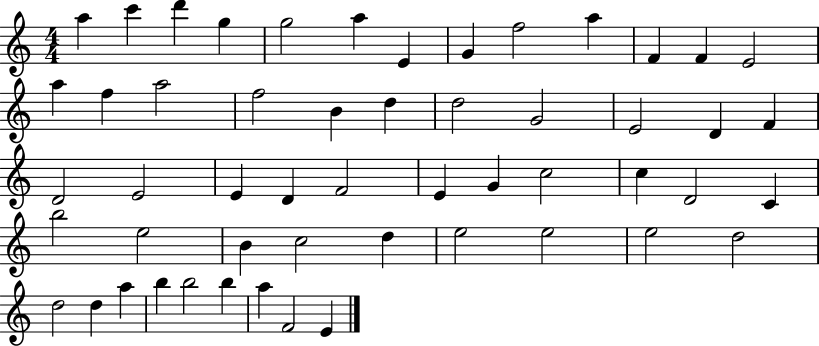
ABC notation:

X:1
T:
M:4/4
L:1/8
K:C
a2 c'2 d'2 g2 | g4 a2 E2 | G2 f4 a2 | F2 F2 E4 |
a2 f2 a4 | f4 B2 d2 | d4 G4 | E4 D2 F2 |
D4 E4 | E2 D2 F4 | E2 G2 c4 | c2 D4 C2 |
b4 e4 | B2 c4 d2 | e4 e4 | e4 d4 |
d4 d2 a2 | b2 b4 b2 | a2 F4 E2 |]